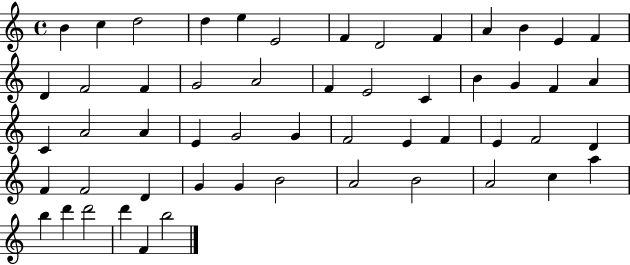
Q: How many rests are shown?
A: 0